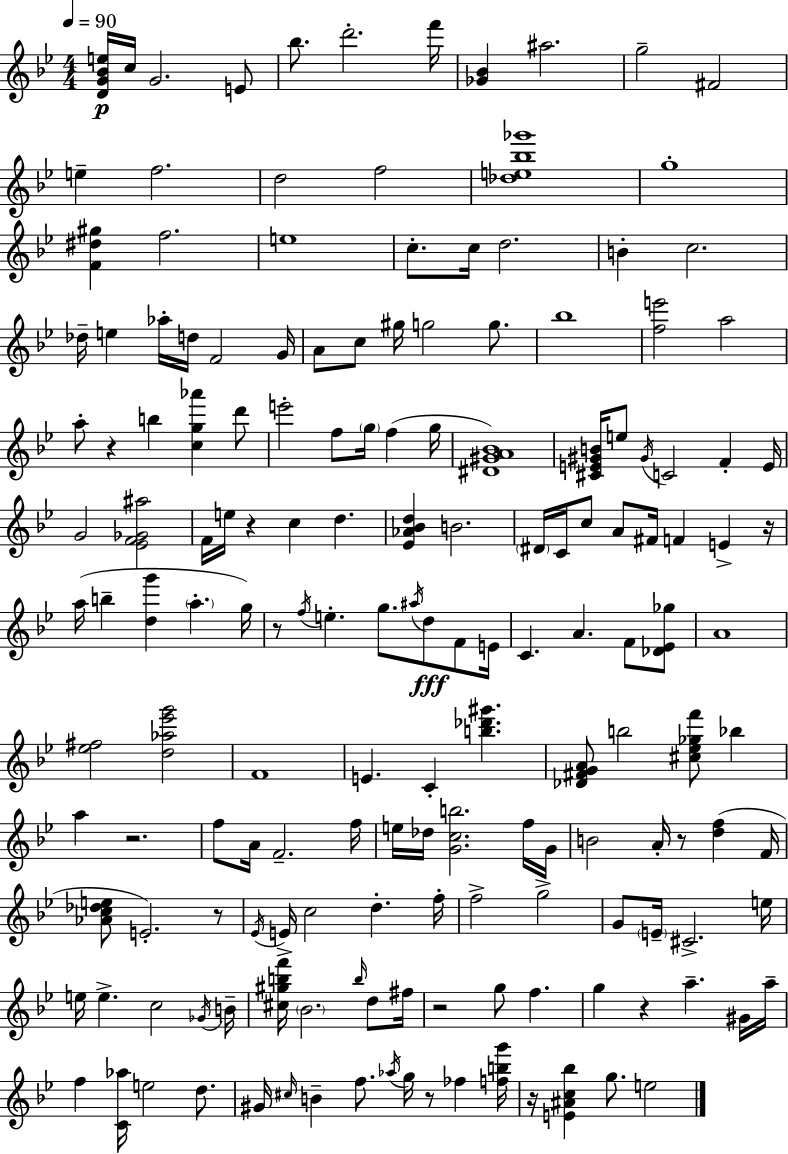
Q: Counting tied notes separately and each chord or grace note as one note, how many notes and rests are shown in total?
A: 166